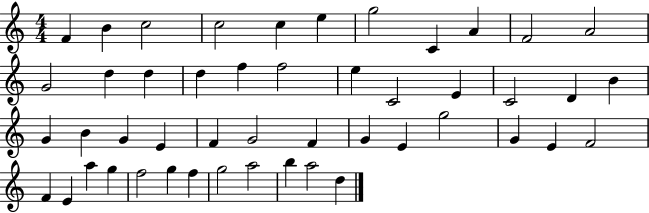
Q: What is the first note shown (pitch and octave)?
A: F4